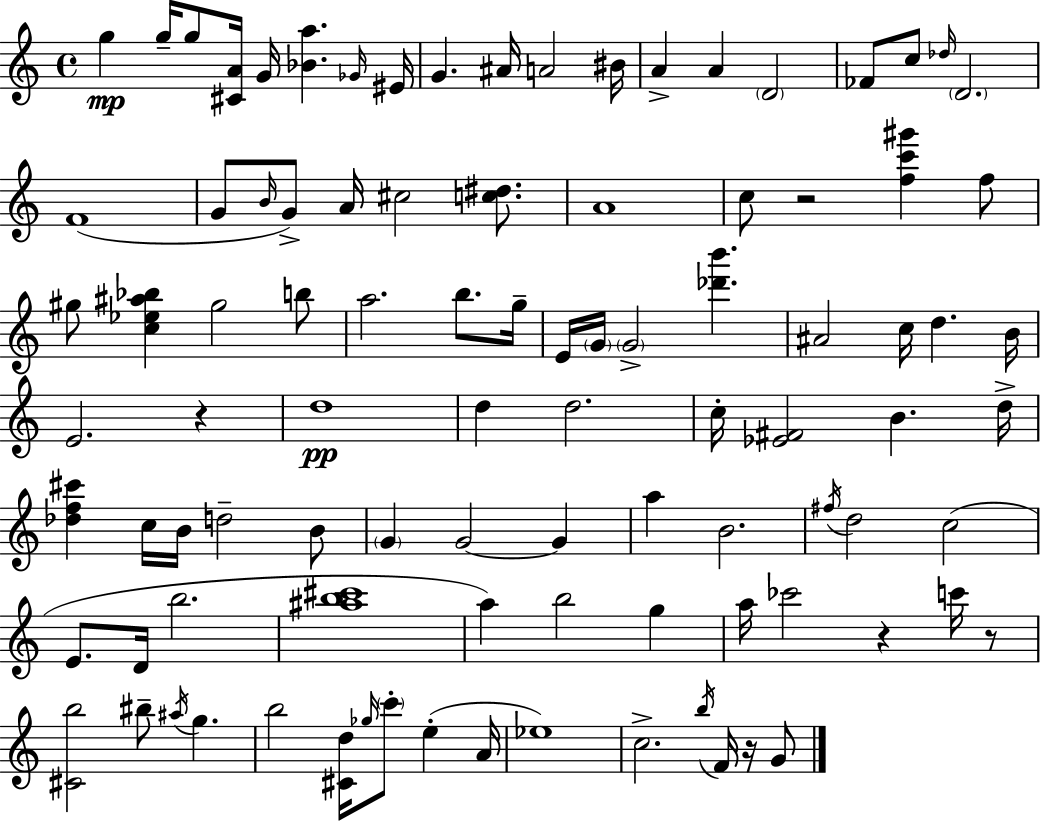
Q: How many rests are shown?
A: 5